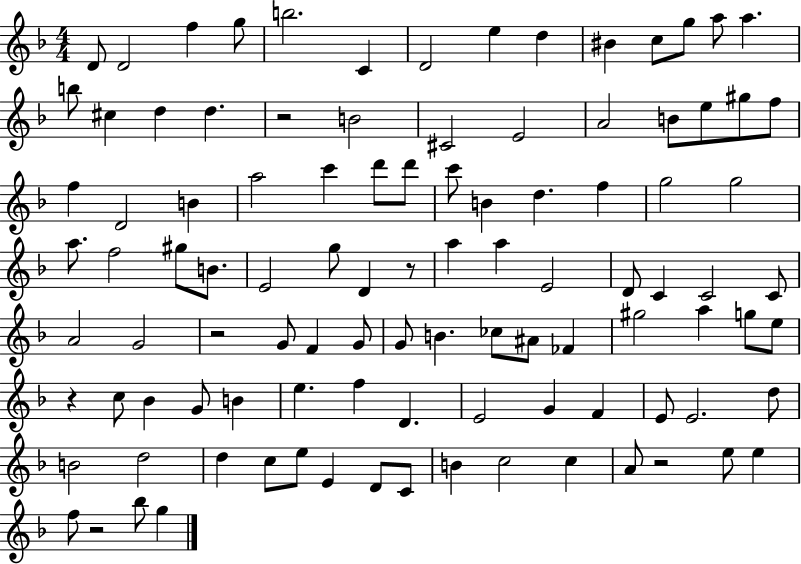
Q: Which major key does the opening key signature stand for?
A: F major